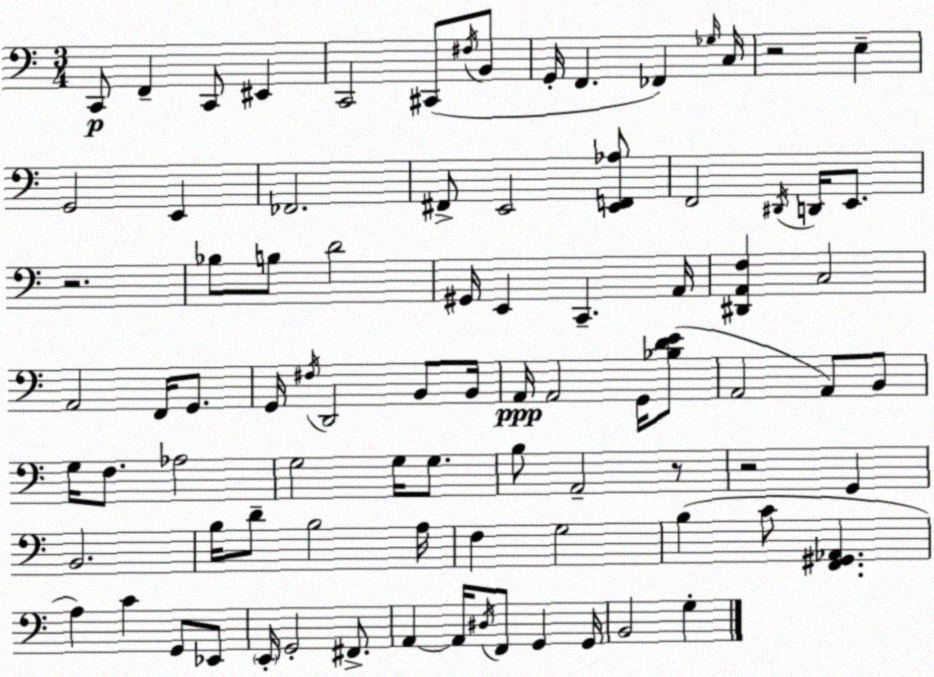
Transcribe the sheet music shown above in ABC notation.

X:1
T:
M:3/4
L:1/8
K:C clef=bass
!p!C,, !tenuto!F,,2 C,, ^E,,2 | C,,4 (^C,, {/^F,/2} B,, | .G,,/2 F,,3 _F,,2) {_G,/2} C,/2 | z4 !tenuto!E,2 |
G,,4 E,,2 | _F,,6 | !accent!^F,, E,,4 [E,,=F,,_A,] | F,,4 {/^D,,/2} =D,,/2 E,,3/2 |
z6 | _B, =B, D4 | ^G,,/2 E,,2 !tenuto!C,,3 A,,/2 | [^D,,A,,F,]2 C,4 |
A,,4 F,,/2 G,,3/2 | G,,/2 {/^F,/2} D,,4 B,, B,,/2 | !ppp!A,,/2 A,,4 G,,/2 ([_B,DE] | A,,4 A,,) B,, |
G,/2 F,3/2 _A,4 | G,4 G,/2 G,3/2 | B, !tenuto!A,,4 z | z4 G,,2 |
B,,6 | B,/2 !tenuto!D B,4 A,/2 | F,2 G,4 | (B,2 C [F,,^G,,_A,,]3 |
A,2) C2 G,, _E,, | .E,,/2 .G,,4 !accent!^F,,3/2 | A,,2- A,,/2 {/^D,/2} F,, G,,2 G,,/2 | B,,4 .G,2 |]